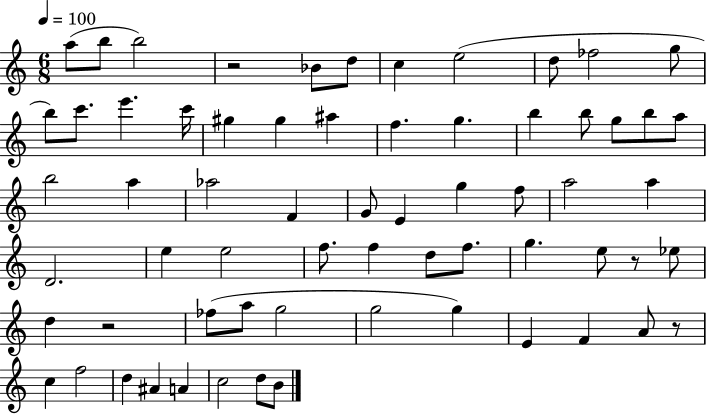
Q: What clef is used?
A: treble